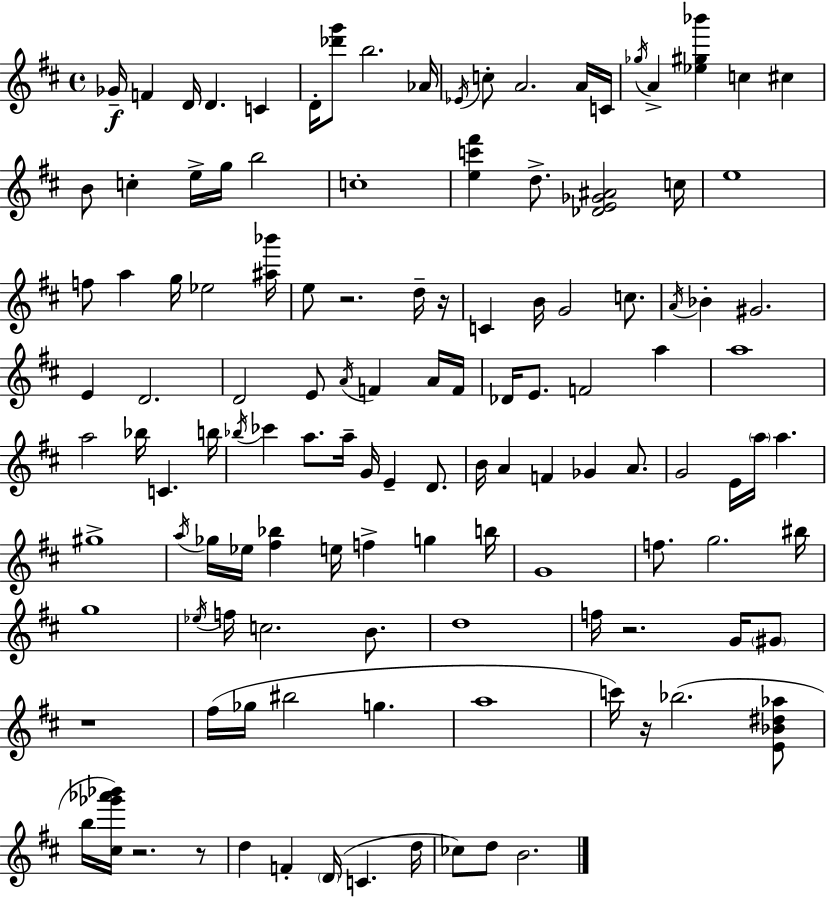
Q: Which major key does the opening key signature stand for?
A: D major